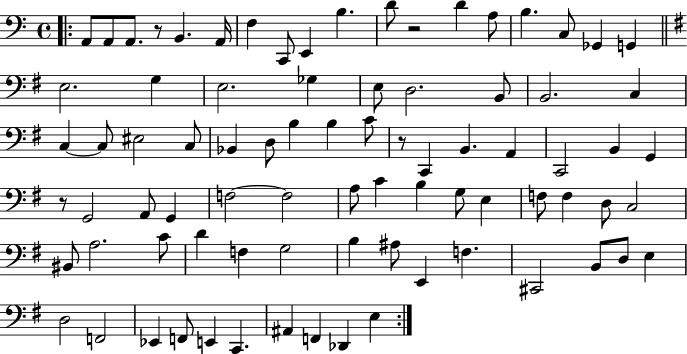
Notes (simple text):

A2/e A2/e A2/e. R/e B2/q. A2/s F3/q C2/e E2/q B3/q. D4/e R/h D4/q A3/e B3/q. C3/e Gb2/q G2/q E3/h. G3/q E3/h. Gb3/q E3/e D3/h. B2/e B2/h. C3/q C3/q C3/e E#3/h C3/e Bb2/q D3/e B3/q B3/q C4/e R/e C2/q B2/q. A2/q C2/h B2/q G2/q R/e G2/h A2/e G2/q F3/h F3/h A3/e C4/q B3/q G3/e E3/q F3/e F3/q D3/e C3/h B#2/e A3/h. C4/e D4/q F3/q G3/h B3/q A#3/e E2/q F3/q. C#2/h B2/e D3/e E3/q D3/h F2/h Eb2/q F2/e E2/q C2/q. A#2/q F2/q Db2/q E3/q